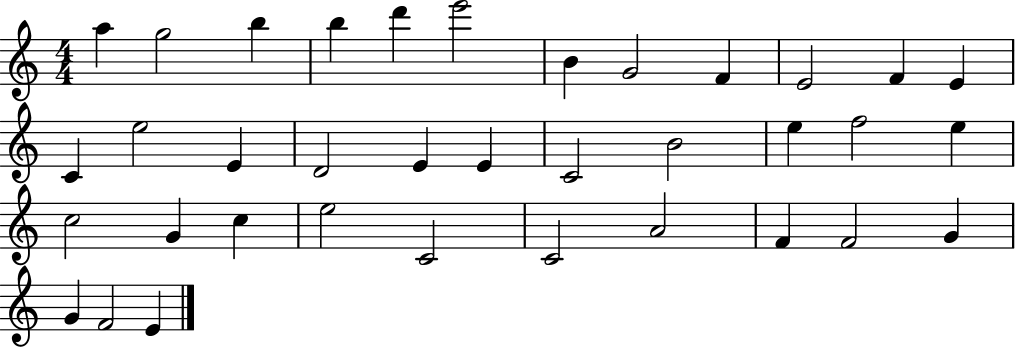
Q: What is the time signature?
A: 4/4